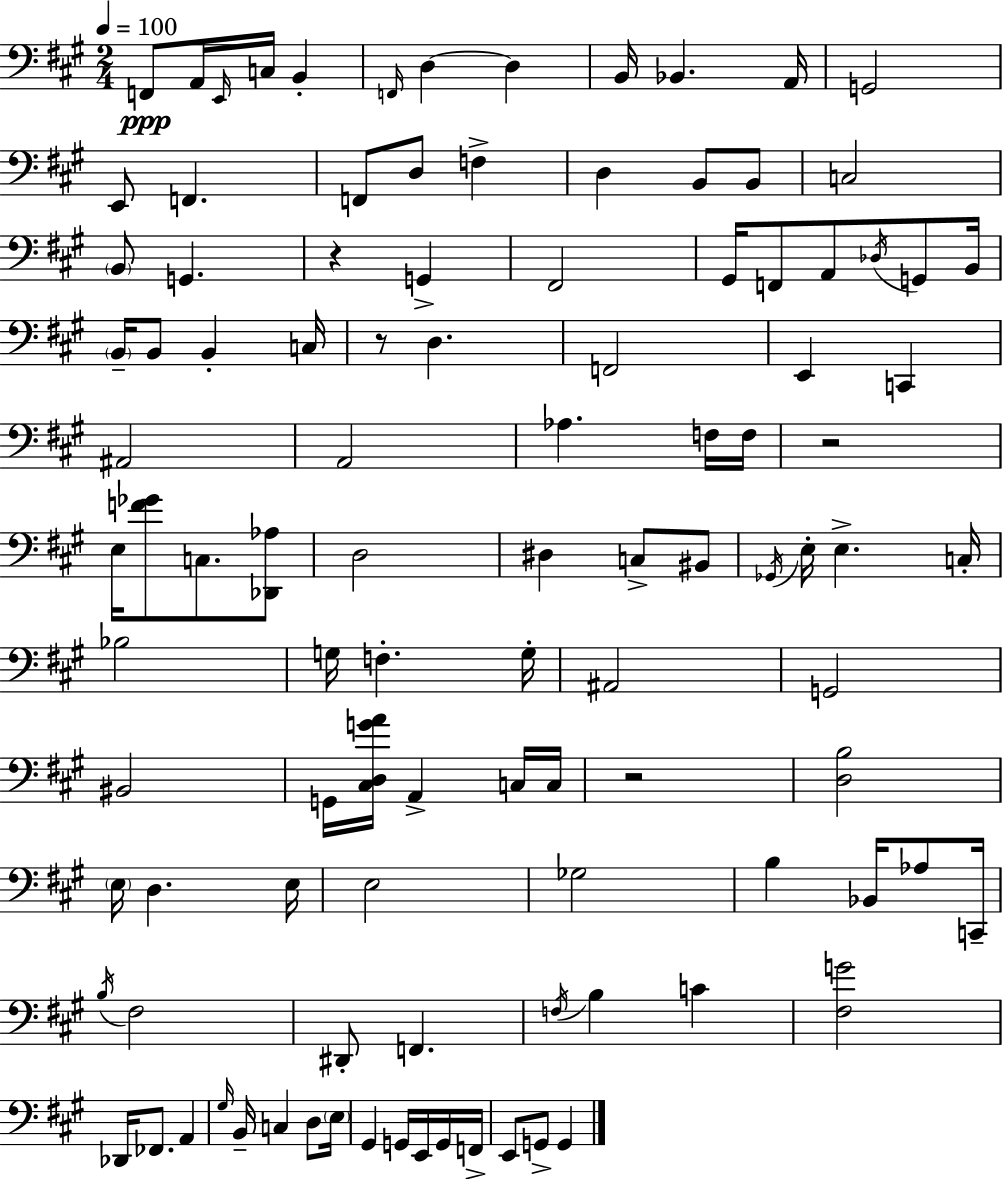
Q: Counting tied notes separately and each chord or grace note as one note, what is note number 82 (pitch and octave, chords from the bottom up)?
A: F2